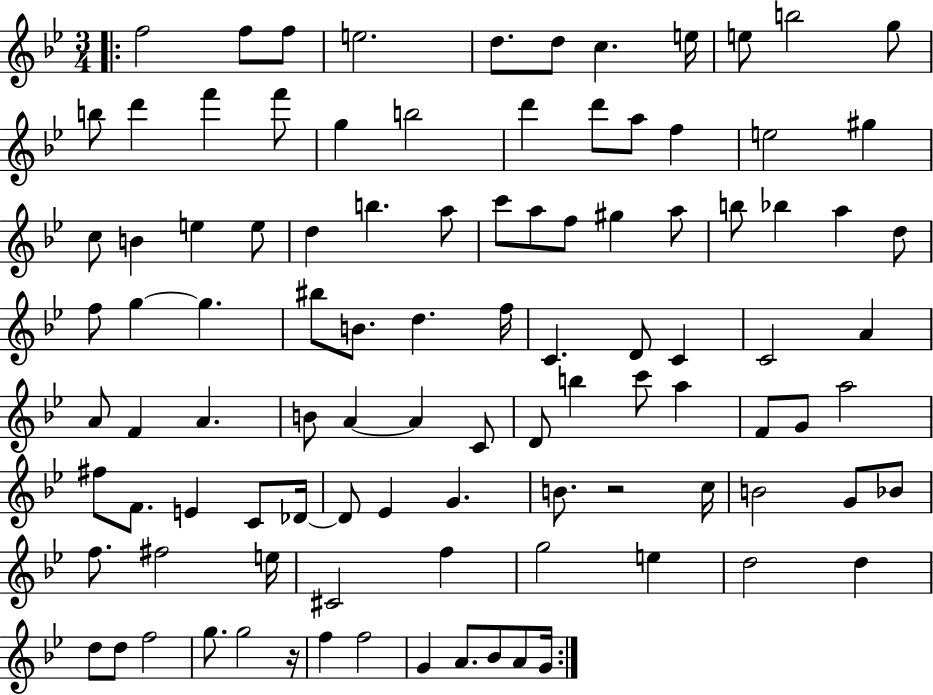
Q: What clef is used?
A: treble